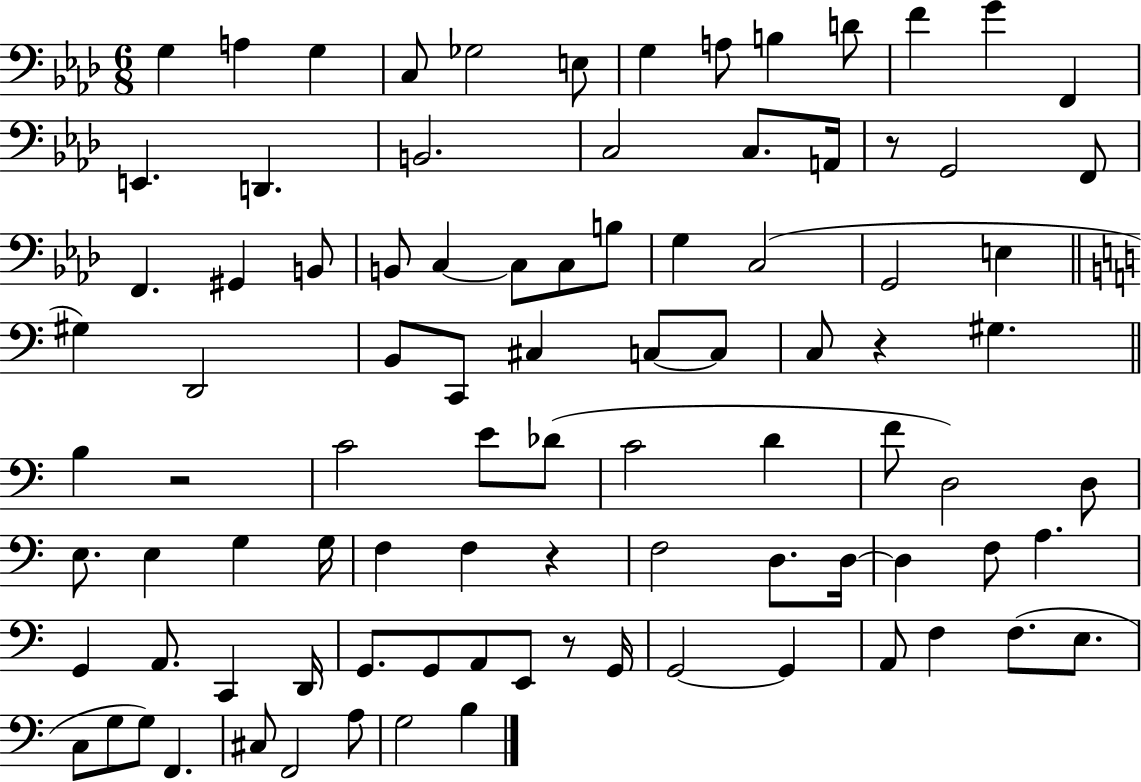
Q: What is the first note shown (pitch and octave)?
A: G3